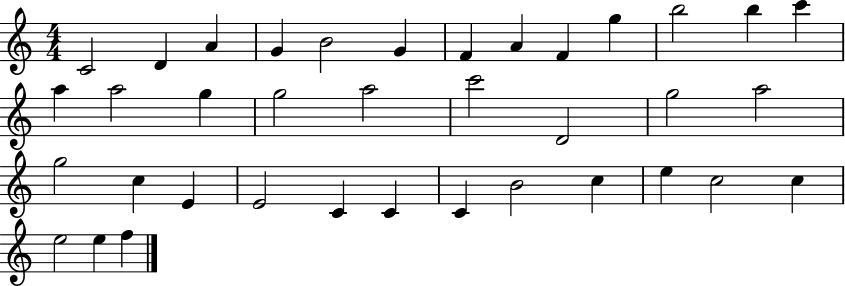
C4/h D4/q A4/q G4/q B4/h G4/q F4/q A4/q F4/q G5/q B5/h B5/q C6/q A5/q A5/h G5/q G5/h A5/h C6/h D4/h G5/h A5/h G5/h C5/q E4/q E4/h C4/q C4/q C4/q B4/h C5/q E5/q C5/h C5/q E5/h E5/q F5/q